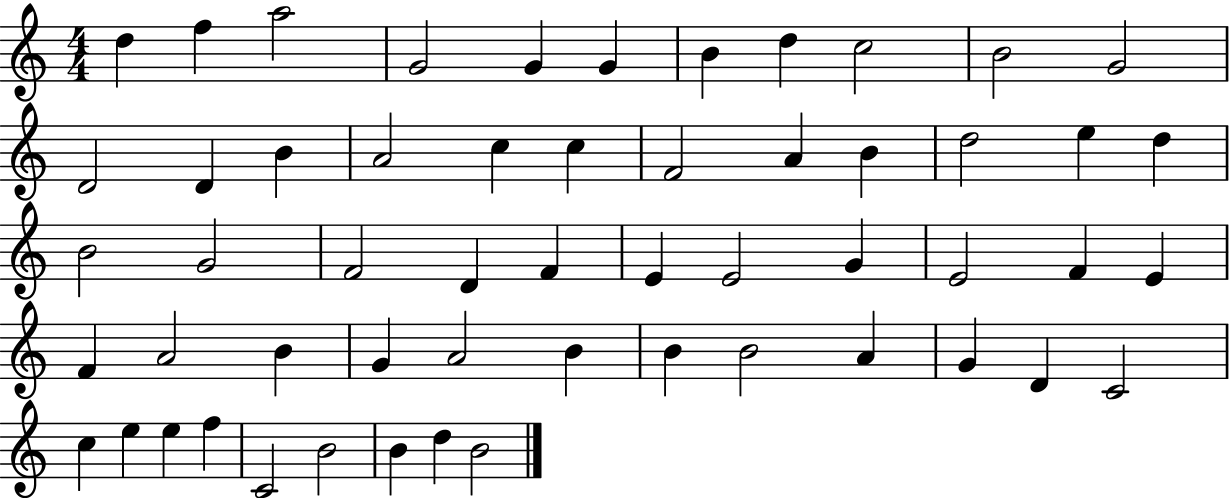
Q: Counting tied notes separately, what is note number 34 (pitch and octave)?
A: E4